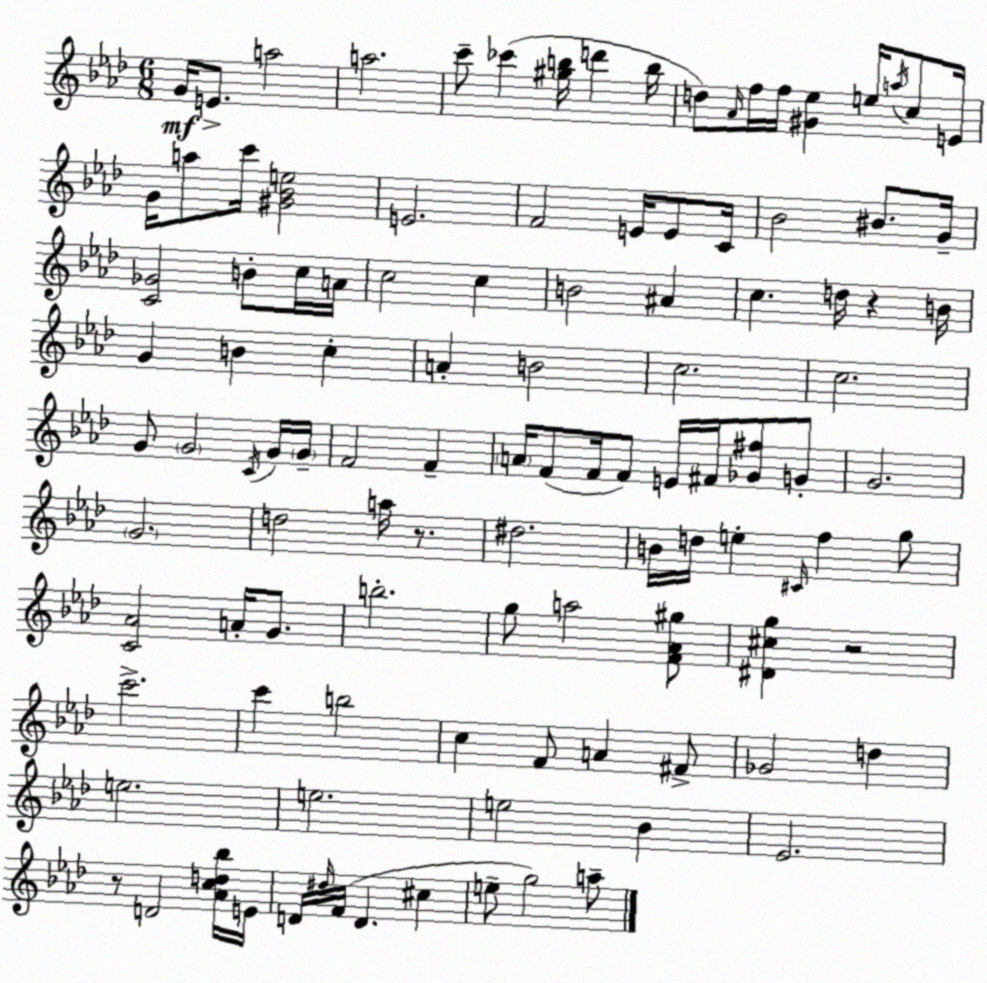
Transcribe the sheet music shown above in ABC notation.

X:1
T:
M:6/8
L:1/8
K:Fm
!mf!G/2 !accent!=E3/2 =a4 | =a6 | !tenuto!c' (_c'2 [^g=b]/2 =d'2 =b/2 | =d) {A/2} f/2 f/2 [^Ge]2 =e/2 {/=a/2} c =E/2 |
G/2 =a c'/2 [^GB=e]4 | =E6 | F4 =E/2 =E C/2 | B4 ^B3/2 !tenuto!G/2 |
[C_G]4 .=B c/2 =A/2 | c4 c2 | =B4 ^A2 | c3 =d/2 z2 =B/2 |
G2 =B2 .c2 | .=A2 =B4 | c6 | c6 |
G G4 {/C/2} G/2 !tenuto!G/2 | F4 !tenuto!F2 | =A/2 (F F/2 F) =E/2 ^F/2 [_G^f] .=G | G6 |
G6 | =d4 =a/2 z3/2 | ^d6 | =B/2 =d/2 .=e2 {^C/2} f2 g |
[CA]4 .=A/2 G3/2 | .=b6 | g =a4 [F_A^g] | [^D^cg]2 z4 |
!accent!c'6 | c'2 =b4 | c2 F =A2 !accent!^F | _G4 =d2 |
=e6 | =e6 | =e4 B2 | E6 |
z =D4 [Ac=db]/2 =E/2 | =D/2 {^d/2} (F/2 =D3 ^c2 | !tenuto!=e g4) !tenuto!=a |]